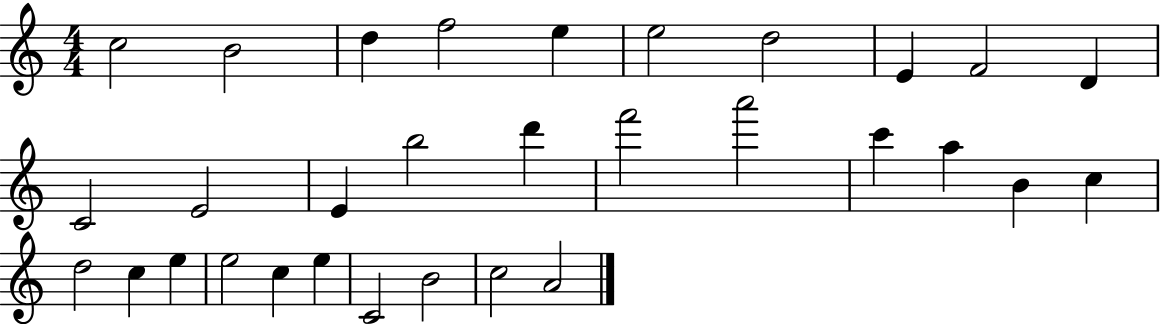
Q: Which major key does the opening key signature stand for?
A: C major